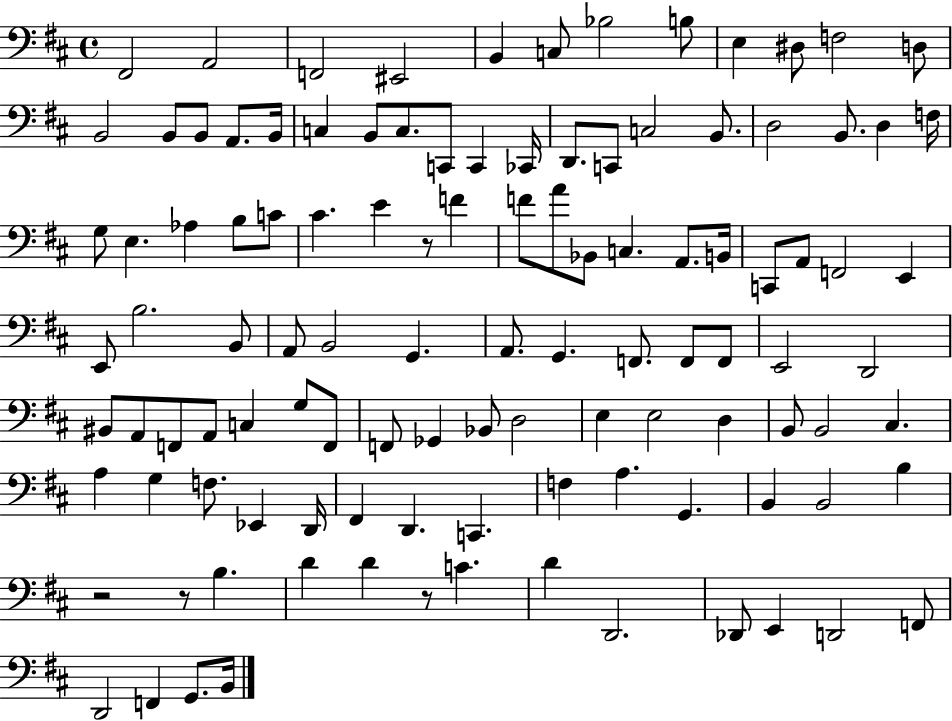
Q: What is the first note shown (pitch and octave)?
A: F#2